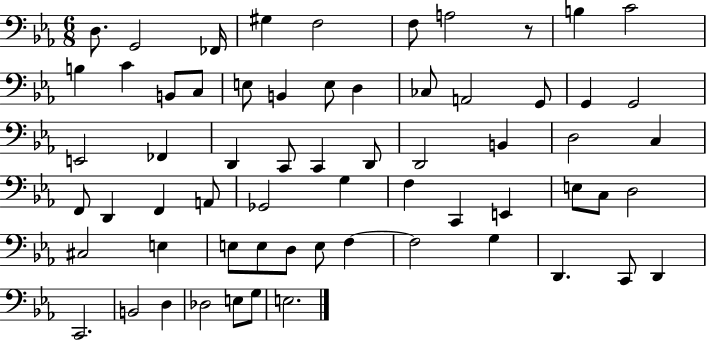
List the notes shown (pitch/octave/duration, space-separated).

D3/e. G2/h Fb2/s G#3/q F3/h F3/e A3/h R/e B3/q C4/h B3/q C4/q B2/e C3/e E3/e B2/q E3/e D3/q Cb3/e A2/h G2/e G2/q G2/h E2/h Fb2/q D2/q C2/e C2/q D2/e D2/h B2/q D3/h C3/q F2/e D2/q F2/q A2/e Gb2/h G3/q F3/q C2/q E2/q E3/e C3/e D3/h C#3/h E3/q E3/e E3/e D3/e E3/e F3/q F3/h G3/q D2/q. C2/e D2/q C2/h. B2/h D3/q Db3/h E3/e G3/e E3/h.